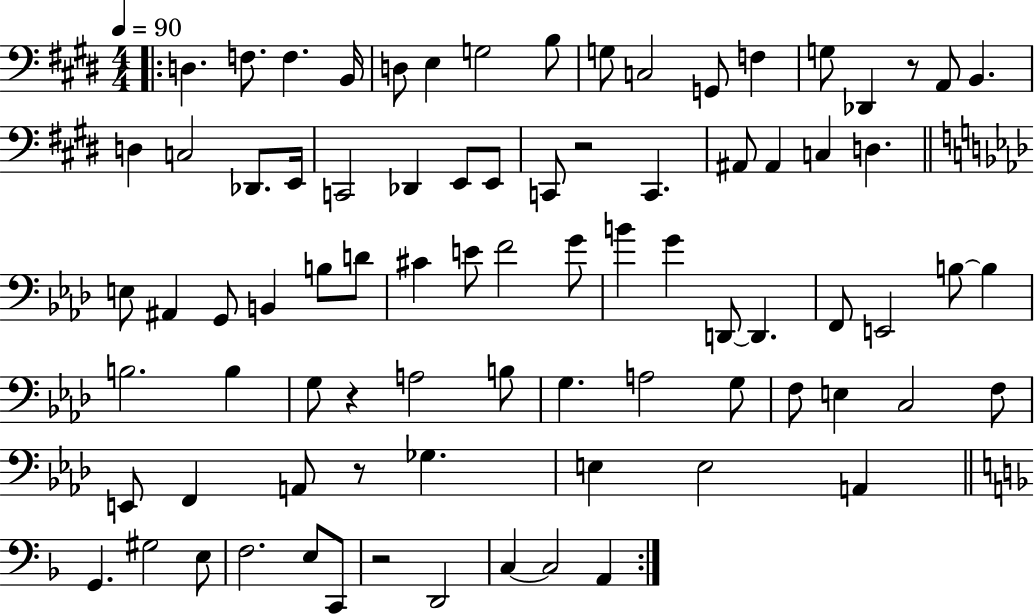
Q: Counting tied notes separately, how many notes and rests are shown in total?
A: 82